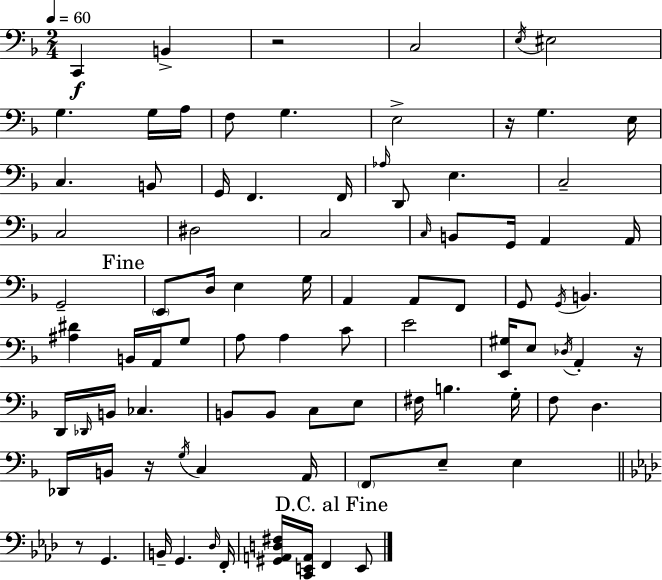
C2/q B2/q R/h C3/h {E3/s} E#3/h G3/q. G3/s A3/s F3/e G3/q. E3/h R/s G3/q. E3/s C3/q. B2/e G2/s F2/q. F2/s {Ab3/s} D2/e E3/q. C3/h C3/h D#3/h C3/h {C3/s} B2/e G2/s A2/q A2/s G2/h E2/e D3/s E3/q G3/s A2/q A2/e F2/e G2/e {G2/s} B2/q. [A#3,D#4]/q B2/s A2/s G3/e A3/e A3/q C4/e E4/h [E2,G#3]/s E3/e {Db3/s} A2/q R/s D2/s {Db2/s} B2/s Cb3/q. B2/e B2/e C3/e E3/e F#3/s B3/q. G3/s F3/e D3/q. Db2/s B2/s R/s {G3/s} C3/q A2/s F2/e E3/e E3/q R/e G2/q. B2/s G2/q. {Db3/s} F2/s [G#2,A2,D3,F#3]/s [C2,E2,A2]/s F2/q E2/e